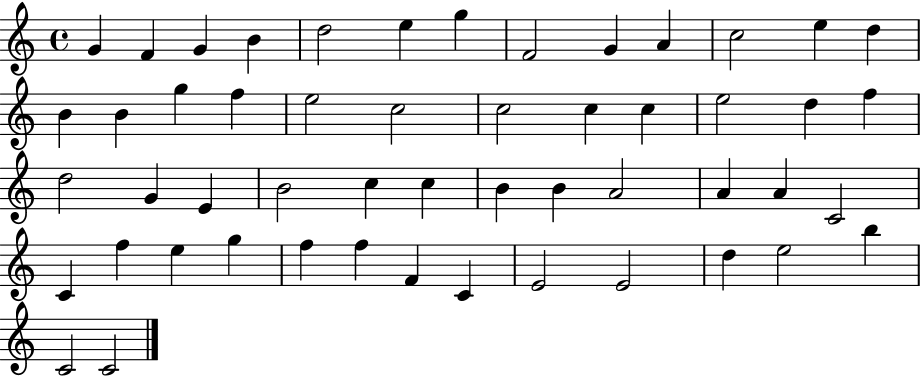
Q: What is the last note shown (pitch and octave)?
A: C4